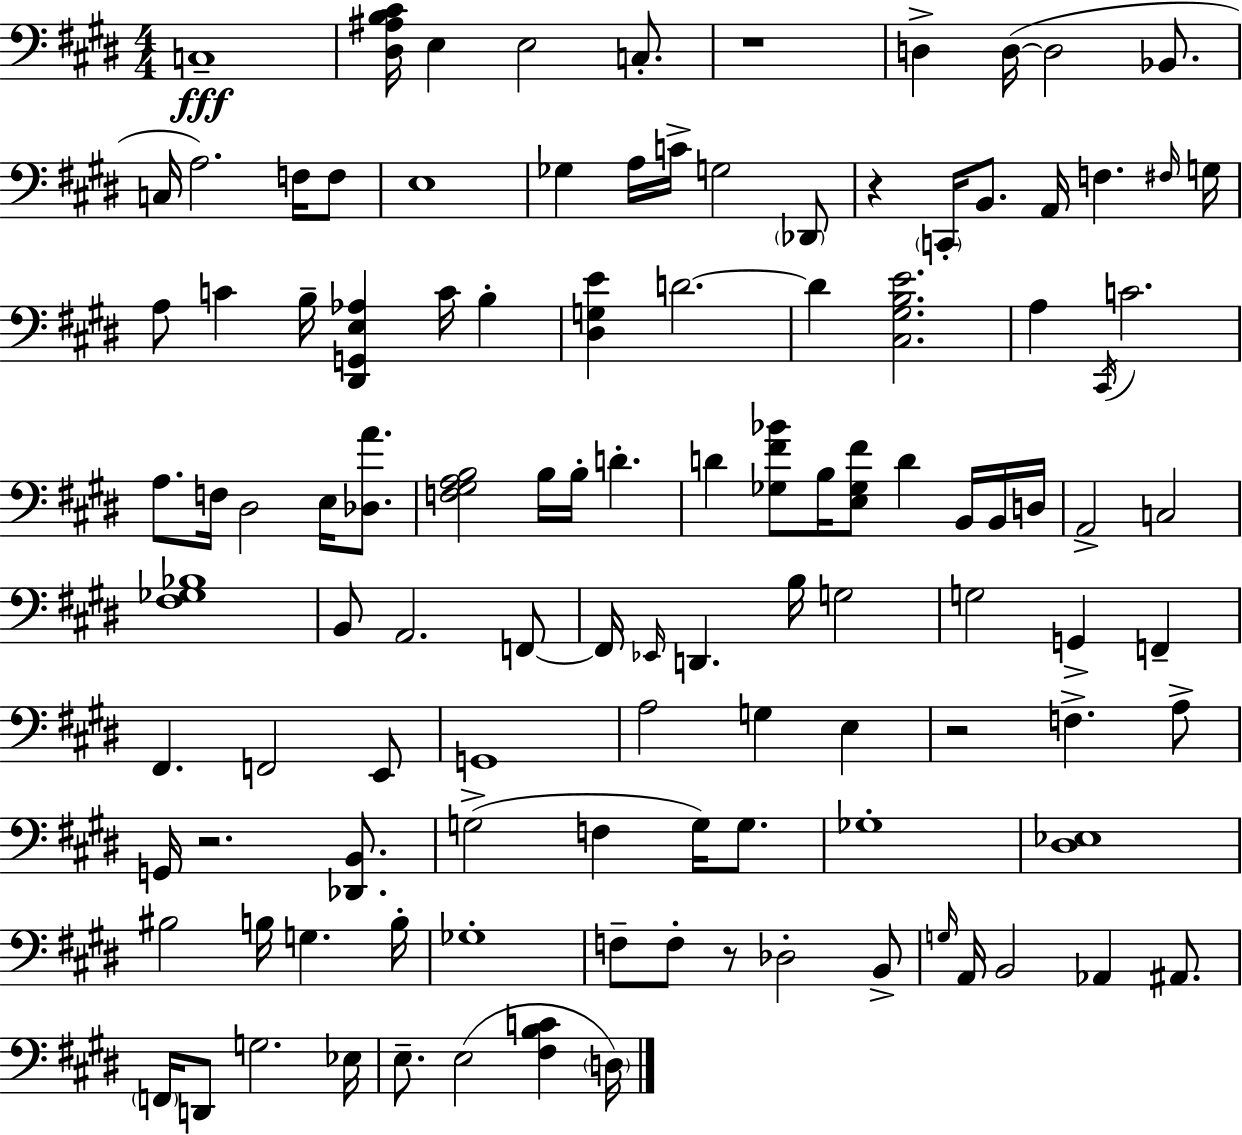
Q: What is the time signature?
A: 4/4